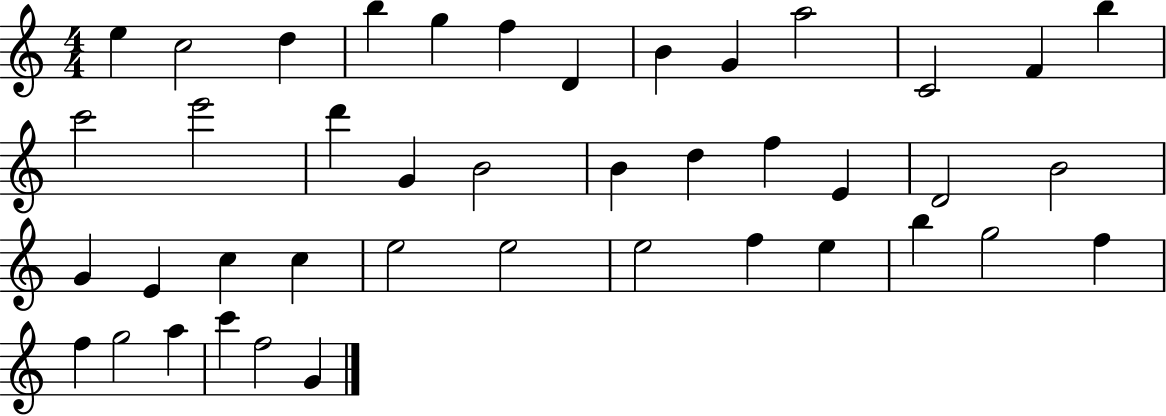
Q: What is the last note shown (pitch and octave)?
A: G4